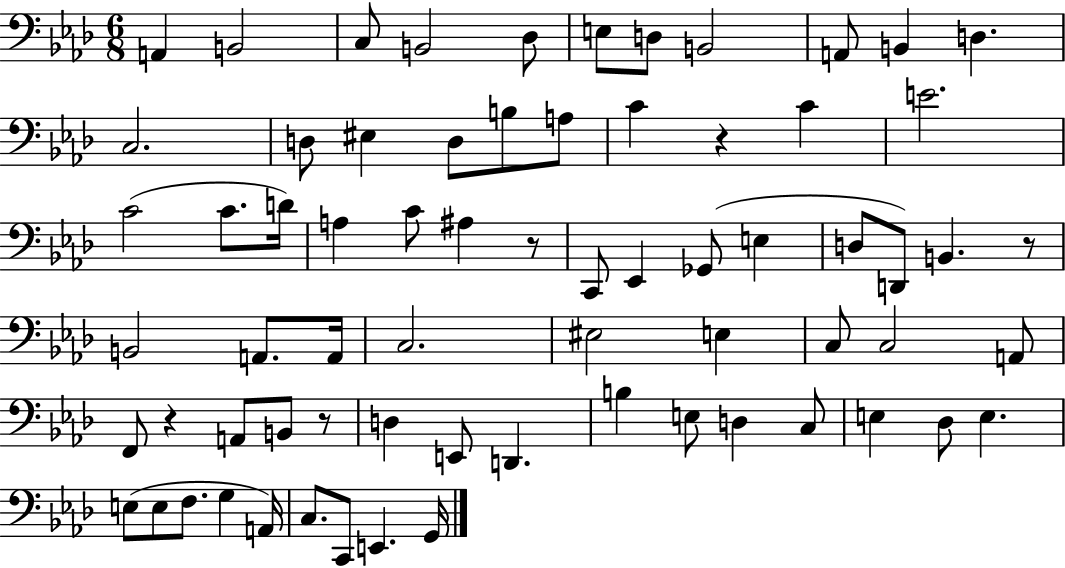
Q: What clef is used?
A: bass